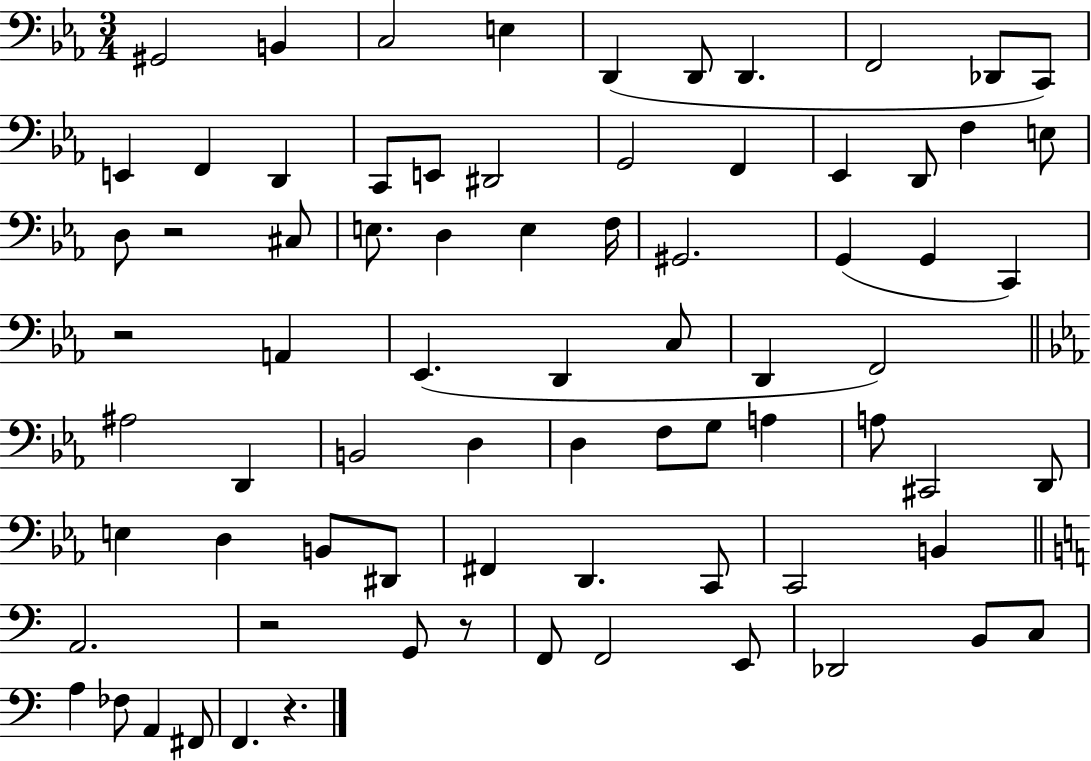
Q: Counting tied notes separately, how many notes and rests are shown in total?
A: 76